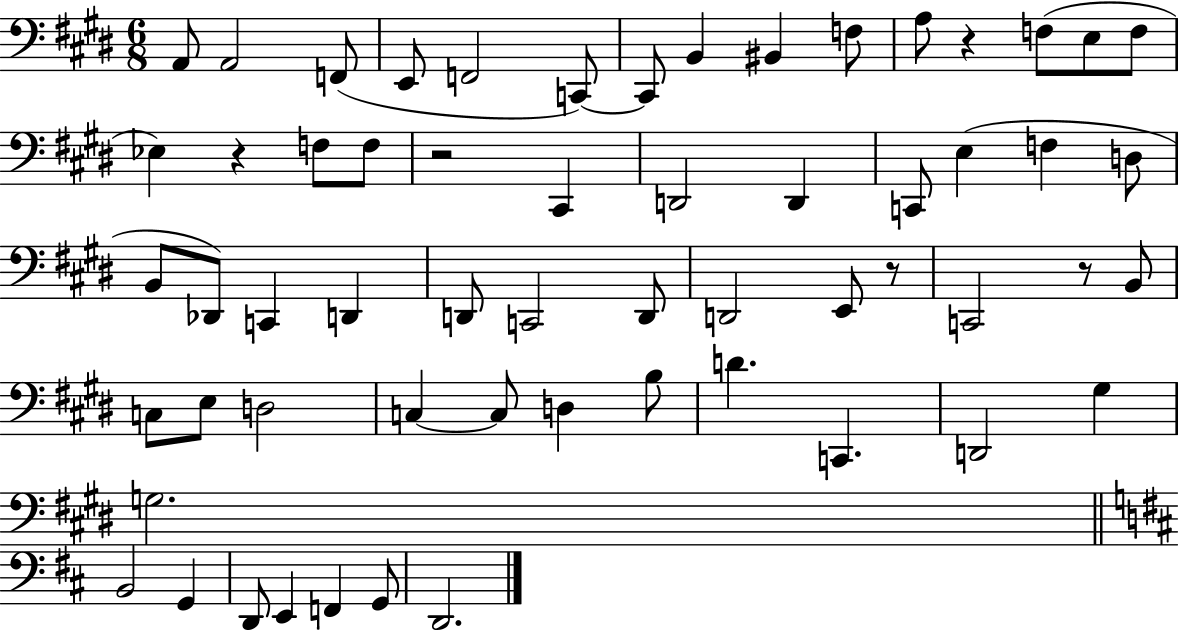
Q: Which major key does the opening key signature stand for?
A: E major